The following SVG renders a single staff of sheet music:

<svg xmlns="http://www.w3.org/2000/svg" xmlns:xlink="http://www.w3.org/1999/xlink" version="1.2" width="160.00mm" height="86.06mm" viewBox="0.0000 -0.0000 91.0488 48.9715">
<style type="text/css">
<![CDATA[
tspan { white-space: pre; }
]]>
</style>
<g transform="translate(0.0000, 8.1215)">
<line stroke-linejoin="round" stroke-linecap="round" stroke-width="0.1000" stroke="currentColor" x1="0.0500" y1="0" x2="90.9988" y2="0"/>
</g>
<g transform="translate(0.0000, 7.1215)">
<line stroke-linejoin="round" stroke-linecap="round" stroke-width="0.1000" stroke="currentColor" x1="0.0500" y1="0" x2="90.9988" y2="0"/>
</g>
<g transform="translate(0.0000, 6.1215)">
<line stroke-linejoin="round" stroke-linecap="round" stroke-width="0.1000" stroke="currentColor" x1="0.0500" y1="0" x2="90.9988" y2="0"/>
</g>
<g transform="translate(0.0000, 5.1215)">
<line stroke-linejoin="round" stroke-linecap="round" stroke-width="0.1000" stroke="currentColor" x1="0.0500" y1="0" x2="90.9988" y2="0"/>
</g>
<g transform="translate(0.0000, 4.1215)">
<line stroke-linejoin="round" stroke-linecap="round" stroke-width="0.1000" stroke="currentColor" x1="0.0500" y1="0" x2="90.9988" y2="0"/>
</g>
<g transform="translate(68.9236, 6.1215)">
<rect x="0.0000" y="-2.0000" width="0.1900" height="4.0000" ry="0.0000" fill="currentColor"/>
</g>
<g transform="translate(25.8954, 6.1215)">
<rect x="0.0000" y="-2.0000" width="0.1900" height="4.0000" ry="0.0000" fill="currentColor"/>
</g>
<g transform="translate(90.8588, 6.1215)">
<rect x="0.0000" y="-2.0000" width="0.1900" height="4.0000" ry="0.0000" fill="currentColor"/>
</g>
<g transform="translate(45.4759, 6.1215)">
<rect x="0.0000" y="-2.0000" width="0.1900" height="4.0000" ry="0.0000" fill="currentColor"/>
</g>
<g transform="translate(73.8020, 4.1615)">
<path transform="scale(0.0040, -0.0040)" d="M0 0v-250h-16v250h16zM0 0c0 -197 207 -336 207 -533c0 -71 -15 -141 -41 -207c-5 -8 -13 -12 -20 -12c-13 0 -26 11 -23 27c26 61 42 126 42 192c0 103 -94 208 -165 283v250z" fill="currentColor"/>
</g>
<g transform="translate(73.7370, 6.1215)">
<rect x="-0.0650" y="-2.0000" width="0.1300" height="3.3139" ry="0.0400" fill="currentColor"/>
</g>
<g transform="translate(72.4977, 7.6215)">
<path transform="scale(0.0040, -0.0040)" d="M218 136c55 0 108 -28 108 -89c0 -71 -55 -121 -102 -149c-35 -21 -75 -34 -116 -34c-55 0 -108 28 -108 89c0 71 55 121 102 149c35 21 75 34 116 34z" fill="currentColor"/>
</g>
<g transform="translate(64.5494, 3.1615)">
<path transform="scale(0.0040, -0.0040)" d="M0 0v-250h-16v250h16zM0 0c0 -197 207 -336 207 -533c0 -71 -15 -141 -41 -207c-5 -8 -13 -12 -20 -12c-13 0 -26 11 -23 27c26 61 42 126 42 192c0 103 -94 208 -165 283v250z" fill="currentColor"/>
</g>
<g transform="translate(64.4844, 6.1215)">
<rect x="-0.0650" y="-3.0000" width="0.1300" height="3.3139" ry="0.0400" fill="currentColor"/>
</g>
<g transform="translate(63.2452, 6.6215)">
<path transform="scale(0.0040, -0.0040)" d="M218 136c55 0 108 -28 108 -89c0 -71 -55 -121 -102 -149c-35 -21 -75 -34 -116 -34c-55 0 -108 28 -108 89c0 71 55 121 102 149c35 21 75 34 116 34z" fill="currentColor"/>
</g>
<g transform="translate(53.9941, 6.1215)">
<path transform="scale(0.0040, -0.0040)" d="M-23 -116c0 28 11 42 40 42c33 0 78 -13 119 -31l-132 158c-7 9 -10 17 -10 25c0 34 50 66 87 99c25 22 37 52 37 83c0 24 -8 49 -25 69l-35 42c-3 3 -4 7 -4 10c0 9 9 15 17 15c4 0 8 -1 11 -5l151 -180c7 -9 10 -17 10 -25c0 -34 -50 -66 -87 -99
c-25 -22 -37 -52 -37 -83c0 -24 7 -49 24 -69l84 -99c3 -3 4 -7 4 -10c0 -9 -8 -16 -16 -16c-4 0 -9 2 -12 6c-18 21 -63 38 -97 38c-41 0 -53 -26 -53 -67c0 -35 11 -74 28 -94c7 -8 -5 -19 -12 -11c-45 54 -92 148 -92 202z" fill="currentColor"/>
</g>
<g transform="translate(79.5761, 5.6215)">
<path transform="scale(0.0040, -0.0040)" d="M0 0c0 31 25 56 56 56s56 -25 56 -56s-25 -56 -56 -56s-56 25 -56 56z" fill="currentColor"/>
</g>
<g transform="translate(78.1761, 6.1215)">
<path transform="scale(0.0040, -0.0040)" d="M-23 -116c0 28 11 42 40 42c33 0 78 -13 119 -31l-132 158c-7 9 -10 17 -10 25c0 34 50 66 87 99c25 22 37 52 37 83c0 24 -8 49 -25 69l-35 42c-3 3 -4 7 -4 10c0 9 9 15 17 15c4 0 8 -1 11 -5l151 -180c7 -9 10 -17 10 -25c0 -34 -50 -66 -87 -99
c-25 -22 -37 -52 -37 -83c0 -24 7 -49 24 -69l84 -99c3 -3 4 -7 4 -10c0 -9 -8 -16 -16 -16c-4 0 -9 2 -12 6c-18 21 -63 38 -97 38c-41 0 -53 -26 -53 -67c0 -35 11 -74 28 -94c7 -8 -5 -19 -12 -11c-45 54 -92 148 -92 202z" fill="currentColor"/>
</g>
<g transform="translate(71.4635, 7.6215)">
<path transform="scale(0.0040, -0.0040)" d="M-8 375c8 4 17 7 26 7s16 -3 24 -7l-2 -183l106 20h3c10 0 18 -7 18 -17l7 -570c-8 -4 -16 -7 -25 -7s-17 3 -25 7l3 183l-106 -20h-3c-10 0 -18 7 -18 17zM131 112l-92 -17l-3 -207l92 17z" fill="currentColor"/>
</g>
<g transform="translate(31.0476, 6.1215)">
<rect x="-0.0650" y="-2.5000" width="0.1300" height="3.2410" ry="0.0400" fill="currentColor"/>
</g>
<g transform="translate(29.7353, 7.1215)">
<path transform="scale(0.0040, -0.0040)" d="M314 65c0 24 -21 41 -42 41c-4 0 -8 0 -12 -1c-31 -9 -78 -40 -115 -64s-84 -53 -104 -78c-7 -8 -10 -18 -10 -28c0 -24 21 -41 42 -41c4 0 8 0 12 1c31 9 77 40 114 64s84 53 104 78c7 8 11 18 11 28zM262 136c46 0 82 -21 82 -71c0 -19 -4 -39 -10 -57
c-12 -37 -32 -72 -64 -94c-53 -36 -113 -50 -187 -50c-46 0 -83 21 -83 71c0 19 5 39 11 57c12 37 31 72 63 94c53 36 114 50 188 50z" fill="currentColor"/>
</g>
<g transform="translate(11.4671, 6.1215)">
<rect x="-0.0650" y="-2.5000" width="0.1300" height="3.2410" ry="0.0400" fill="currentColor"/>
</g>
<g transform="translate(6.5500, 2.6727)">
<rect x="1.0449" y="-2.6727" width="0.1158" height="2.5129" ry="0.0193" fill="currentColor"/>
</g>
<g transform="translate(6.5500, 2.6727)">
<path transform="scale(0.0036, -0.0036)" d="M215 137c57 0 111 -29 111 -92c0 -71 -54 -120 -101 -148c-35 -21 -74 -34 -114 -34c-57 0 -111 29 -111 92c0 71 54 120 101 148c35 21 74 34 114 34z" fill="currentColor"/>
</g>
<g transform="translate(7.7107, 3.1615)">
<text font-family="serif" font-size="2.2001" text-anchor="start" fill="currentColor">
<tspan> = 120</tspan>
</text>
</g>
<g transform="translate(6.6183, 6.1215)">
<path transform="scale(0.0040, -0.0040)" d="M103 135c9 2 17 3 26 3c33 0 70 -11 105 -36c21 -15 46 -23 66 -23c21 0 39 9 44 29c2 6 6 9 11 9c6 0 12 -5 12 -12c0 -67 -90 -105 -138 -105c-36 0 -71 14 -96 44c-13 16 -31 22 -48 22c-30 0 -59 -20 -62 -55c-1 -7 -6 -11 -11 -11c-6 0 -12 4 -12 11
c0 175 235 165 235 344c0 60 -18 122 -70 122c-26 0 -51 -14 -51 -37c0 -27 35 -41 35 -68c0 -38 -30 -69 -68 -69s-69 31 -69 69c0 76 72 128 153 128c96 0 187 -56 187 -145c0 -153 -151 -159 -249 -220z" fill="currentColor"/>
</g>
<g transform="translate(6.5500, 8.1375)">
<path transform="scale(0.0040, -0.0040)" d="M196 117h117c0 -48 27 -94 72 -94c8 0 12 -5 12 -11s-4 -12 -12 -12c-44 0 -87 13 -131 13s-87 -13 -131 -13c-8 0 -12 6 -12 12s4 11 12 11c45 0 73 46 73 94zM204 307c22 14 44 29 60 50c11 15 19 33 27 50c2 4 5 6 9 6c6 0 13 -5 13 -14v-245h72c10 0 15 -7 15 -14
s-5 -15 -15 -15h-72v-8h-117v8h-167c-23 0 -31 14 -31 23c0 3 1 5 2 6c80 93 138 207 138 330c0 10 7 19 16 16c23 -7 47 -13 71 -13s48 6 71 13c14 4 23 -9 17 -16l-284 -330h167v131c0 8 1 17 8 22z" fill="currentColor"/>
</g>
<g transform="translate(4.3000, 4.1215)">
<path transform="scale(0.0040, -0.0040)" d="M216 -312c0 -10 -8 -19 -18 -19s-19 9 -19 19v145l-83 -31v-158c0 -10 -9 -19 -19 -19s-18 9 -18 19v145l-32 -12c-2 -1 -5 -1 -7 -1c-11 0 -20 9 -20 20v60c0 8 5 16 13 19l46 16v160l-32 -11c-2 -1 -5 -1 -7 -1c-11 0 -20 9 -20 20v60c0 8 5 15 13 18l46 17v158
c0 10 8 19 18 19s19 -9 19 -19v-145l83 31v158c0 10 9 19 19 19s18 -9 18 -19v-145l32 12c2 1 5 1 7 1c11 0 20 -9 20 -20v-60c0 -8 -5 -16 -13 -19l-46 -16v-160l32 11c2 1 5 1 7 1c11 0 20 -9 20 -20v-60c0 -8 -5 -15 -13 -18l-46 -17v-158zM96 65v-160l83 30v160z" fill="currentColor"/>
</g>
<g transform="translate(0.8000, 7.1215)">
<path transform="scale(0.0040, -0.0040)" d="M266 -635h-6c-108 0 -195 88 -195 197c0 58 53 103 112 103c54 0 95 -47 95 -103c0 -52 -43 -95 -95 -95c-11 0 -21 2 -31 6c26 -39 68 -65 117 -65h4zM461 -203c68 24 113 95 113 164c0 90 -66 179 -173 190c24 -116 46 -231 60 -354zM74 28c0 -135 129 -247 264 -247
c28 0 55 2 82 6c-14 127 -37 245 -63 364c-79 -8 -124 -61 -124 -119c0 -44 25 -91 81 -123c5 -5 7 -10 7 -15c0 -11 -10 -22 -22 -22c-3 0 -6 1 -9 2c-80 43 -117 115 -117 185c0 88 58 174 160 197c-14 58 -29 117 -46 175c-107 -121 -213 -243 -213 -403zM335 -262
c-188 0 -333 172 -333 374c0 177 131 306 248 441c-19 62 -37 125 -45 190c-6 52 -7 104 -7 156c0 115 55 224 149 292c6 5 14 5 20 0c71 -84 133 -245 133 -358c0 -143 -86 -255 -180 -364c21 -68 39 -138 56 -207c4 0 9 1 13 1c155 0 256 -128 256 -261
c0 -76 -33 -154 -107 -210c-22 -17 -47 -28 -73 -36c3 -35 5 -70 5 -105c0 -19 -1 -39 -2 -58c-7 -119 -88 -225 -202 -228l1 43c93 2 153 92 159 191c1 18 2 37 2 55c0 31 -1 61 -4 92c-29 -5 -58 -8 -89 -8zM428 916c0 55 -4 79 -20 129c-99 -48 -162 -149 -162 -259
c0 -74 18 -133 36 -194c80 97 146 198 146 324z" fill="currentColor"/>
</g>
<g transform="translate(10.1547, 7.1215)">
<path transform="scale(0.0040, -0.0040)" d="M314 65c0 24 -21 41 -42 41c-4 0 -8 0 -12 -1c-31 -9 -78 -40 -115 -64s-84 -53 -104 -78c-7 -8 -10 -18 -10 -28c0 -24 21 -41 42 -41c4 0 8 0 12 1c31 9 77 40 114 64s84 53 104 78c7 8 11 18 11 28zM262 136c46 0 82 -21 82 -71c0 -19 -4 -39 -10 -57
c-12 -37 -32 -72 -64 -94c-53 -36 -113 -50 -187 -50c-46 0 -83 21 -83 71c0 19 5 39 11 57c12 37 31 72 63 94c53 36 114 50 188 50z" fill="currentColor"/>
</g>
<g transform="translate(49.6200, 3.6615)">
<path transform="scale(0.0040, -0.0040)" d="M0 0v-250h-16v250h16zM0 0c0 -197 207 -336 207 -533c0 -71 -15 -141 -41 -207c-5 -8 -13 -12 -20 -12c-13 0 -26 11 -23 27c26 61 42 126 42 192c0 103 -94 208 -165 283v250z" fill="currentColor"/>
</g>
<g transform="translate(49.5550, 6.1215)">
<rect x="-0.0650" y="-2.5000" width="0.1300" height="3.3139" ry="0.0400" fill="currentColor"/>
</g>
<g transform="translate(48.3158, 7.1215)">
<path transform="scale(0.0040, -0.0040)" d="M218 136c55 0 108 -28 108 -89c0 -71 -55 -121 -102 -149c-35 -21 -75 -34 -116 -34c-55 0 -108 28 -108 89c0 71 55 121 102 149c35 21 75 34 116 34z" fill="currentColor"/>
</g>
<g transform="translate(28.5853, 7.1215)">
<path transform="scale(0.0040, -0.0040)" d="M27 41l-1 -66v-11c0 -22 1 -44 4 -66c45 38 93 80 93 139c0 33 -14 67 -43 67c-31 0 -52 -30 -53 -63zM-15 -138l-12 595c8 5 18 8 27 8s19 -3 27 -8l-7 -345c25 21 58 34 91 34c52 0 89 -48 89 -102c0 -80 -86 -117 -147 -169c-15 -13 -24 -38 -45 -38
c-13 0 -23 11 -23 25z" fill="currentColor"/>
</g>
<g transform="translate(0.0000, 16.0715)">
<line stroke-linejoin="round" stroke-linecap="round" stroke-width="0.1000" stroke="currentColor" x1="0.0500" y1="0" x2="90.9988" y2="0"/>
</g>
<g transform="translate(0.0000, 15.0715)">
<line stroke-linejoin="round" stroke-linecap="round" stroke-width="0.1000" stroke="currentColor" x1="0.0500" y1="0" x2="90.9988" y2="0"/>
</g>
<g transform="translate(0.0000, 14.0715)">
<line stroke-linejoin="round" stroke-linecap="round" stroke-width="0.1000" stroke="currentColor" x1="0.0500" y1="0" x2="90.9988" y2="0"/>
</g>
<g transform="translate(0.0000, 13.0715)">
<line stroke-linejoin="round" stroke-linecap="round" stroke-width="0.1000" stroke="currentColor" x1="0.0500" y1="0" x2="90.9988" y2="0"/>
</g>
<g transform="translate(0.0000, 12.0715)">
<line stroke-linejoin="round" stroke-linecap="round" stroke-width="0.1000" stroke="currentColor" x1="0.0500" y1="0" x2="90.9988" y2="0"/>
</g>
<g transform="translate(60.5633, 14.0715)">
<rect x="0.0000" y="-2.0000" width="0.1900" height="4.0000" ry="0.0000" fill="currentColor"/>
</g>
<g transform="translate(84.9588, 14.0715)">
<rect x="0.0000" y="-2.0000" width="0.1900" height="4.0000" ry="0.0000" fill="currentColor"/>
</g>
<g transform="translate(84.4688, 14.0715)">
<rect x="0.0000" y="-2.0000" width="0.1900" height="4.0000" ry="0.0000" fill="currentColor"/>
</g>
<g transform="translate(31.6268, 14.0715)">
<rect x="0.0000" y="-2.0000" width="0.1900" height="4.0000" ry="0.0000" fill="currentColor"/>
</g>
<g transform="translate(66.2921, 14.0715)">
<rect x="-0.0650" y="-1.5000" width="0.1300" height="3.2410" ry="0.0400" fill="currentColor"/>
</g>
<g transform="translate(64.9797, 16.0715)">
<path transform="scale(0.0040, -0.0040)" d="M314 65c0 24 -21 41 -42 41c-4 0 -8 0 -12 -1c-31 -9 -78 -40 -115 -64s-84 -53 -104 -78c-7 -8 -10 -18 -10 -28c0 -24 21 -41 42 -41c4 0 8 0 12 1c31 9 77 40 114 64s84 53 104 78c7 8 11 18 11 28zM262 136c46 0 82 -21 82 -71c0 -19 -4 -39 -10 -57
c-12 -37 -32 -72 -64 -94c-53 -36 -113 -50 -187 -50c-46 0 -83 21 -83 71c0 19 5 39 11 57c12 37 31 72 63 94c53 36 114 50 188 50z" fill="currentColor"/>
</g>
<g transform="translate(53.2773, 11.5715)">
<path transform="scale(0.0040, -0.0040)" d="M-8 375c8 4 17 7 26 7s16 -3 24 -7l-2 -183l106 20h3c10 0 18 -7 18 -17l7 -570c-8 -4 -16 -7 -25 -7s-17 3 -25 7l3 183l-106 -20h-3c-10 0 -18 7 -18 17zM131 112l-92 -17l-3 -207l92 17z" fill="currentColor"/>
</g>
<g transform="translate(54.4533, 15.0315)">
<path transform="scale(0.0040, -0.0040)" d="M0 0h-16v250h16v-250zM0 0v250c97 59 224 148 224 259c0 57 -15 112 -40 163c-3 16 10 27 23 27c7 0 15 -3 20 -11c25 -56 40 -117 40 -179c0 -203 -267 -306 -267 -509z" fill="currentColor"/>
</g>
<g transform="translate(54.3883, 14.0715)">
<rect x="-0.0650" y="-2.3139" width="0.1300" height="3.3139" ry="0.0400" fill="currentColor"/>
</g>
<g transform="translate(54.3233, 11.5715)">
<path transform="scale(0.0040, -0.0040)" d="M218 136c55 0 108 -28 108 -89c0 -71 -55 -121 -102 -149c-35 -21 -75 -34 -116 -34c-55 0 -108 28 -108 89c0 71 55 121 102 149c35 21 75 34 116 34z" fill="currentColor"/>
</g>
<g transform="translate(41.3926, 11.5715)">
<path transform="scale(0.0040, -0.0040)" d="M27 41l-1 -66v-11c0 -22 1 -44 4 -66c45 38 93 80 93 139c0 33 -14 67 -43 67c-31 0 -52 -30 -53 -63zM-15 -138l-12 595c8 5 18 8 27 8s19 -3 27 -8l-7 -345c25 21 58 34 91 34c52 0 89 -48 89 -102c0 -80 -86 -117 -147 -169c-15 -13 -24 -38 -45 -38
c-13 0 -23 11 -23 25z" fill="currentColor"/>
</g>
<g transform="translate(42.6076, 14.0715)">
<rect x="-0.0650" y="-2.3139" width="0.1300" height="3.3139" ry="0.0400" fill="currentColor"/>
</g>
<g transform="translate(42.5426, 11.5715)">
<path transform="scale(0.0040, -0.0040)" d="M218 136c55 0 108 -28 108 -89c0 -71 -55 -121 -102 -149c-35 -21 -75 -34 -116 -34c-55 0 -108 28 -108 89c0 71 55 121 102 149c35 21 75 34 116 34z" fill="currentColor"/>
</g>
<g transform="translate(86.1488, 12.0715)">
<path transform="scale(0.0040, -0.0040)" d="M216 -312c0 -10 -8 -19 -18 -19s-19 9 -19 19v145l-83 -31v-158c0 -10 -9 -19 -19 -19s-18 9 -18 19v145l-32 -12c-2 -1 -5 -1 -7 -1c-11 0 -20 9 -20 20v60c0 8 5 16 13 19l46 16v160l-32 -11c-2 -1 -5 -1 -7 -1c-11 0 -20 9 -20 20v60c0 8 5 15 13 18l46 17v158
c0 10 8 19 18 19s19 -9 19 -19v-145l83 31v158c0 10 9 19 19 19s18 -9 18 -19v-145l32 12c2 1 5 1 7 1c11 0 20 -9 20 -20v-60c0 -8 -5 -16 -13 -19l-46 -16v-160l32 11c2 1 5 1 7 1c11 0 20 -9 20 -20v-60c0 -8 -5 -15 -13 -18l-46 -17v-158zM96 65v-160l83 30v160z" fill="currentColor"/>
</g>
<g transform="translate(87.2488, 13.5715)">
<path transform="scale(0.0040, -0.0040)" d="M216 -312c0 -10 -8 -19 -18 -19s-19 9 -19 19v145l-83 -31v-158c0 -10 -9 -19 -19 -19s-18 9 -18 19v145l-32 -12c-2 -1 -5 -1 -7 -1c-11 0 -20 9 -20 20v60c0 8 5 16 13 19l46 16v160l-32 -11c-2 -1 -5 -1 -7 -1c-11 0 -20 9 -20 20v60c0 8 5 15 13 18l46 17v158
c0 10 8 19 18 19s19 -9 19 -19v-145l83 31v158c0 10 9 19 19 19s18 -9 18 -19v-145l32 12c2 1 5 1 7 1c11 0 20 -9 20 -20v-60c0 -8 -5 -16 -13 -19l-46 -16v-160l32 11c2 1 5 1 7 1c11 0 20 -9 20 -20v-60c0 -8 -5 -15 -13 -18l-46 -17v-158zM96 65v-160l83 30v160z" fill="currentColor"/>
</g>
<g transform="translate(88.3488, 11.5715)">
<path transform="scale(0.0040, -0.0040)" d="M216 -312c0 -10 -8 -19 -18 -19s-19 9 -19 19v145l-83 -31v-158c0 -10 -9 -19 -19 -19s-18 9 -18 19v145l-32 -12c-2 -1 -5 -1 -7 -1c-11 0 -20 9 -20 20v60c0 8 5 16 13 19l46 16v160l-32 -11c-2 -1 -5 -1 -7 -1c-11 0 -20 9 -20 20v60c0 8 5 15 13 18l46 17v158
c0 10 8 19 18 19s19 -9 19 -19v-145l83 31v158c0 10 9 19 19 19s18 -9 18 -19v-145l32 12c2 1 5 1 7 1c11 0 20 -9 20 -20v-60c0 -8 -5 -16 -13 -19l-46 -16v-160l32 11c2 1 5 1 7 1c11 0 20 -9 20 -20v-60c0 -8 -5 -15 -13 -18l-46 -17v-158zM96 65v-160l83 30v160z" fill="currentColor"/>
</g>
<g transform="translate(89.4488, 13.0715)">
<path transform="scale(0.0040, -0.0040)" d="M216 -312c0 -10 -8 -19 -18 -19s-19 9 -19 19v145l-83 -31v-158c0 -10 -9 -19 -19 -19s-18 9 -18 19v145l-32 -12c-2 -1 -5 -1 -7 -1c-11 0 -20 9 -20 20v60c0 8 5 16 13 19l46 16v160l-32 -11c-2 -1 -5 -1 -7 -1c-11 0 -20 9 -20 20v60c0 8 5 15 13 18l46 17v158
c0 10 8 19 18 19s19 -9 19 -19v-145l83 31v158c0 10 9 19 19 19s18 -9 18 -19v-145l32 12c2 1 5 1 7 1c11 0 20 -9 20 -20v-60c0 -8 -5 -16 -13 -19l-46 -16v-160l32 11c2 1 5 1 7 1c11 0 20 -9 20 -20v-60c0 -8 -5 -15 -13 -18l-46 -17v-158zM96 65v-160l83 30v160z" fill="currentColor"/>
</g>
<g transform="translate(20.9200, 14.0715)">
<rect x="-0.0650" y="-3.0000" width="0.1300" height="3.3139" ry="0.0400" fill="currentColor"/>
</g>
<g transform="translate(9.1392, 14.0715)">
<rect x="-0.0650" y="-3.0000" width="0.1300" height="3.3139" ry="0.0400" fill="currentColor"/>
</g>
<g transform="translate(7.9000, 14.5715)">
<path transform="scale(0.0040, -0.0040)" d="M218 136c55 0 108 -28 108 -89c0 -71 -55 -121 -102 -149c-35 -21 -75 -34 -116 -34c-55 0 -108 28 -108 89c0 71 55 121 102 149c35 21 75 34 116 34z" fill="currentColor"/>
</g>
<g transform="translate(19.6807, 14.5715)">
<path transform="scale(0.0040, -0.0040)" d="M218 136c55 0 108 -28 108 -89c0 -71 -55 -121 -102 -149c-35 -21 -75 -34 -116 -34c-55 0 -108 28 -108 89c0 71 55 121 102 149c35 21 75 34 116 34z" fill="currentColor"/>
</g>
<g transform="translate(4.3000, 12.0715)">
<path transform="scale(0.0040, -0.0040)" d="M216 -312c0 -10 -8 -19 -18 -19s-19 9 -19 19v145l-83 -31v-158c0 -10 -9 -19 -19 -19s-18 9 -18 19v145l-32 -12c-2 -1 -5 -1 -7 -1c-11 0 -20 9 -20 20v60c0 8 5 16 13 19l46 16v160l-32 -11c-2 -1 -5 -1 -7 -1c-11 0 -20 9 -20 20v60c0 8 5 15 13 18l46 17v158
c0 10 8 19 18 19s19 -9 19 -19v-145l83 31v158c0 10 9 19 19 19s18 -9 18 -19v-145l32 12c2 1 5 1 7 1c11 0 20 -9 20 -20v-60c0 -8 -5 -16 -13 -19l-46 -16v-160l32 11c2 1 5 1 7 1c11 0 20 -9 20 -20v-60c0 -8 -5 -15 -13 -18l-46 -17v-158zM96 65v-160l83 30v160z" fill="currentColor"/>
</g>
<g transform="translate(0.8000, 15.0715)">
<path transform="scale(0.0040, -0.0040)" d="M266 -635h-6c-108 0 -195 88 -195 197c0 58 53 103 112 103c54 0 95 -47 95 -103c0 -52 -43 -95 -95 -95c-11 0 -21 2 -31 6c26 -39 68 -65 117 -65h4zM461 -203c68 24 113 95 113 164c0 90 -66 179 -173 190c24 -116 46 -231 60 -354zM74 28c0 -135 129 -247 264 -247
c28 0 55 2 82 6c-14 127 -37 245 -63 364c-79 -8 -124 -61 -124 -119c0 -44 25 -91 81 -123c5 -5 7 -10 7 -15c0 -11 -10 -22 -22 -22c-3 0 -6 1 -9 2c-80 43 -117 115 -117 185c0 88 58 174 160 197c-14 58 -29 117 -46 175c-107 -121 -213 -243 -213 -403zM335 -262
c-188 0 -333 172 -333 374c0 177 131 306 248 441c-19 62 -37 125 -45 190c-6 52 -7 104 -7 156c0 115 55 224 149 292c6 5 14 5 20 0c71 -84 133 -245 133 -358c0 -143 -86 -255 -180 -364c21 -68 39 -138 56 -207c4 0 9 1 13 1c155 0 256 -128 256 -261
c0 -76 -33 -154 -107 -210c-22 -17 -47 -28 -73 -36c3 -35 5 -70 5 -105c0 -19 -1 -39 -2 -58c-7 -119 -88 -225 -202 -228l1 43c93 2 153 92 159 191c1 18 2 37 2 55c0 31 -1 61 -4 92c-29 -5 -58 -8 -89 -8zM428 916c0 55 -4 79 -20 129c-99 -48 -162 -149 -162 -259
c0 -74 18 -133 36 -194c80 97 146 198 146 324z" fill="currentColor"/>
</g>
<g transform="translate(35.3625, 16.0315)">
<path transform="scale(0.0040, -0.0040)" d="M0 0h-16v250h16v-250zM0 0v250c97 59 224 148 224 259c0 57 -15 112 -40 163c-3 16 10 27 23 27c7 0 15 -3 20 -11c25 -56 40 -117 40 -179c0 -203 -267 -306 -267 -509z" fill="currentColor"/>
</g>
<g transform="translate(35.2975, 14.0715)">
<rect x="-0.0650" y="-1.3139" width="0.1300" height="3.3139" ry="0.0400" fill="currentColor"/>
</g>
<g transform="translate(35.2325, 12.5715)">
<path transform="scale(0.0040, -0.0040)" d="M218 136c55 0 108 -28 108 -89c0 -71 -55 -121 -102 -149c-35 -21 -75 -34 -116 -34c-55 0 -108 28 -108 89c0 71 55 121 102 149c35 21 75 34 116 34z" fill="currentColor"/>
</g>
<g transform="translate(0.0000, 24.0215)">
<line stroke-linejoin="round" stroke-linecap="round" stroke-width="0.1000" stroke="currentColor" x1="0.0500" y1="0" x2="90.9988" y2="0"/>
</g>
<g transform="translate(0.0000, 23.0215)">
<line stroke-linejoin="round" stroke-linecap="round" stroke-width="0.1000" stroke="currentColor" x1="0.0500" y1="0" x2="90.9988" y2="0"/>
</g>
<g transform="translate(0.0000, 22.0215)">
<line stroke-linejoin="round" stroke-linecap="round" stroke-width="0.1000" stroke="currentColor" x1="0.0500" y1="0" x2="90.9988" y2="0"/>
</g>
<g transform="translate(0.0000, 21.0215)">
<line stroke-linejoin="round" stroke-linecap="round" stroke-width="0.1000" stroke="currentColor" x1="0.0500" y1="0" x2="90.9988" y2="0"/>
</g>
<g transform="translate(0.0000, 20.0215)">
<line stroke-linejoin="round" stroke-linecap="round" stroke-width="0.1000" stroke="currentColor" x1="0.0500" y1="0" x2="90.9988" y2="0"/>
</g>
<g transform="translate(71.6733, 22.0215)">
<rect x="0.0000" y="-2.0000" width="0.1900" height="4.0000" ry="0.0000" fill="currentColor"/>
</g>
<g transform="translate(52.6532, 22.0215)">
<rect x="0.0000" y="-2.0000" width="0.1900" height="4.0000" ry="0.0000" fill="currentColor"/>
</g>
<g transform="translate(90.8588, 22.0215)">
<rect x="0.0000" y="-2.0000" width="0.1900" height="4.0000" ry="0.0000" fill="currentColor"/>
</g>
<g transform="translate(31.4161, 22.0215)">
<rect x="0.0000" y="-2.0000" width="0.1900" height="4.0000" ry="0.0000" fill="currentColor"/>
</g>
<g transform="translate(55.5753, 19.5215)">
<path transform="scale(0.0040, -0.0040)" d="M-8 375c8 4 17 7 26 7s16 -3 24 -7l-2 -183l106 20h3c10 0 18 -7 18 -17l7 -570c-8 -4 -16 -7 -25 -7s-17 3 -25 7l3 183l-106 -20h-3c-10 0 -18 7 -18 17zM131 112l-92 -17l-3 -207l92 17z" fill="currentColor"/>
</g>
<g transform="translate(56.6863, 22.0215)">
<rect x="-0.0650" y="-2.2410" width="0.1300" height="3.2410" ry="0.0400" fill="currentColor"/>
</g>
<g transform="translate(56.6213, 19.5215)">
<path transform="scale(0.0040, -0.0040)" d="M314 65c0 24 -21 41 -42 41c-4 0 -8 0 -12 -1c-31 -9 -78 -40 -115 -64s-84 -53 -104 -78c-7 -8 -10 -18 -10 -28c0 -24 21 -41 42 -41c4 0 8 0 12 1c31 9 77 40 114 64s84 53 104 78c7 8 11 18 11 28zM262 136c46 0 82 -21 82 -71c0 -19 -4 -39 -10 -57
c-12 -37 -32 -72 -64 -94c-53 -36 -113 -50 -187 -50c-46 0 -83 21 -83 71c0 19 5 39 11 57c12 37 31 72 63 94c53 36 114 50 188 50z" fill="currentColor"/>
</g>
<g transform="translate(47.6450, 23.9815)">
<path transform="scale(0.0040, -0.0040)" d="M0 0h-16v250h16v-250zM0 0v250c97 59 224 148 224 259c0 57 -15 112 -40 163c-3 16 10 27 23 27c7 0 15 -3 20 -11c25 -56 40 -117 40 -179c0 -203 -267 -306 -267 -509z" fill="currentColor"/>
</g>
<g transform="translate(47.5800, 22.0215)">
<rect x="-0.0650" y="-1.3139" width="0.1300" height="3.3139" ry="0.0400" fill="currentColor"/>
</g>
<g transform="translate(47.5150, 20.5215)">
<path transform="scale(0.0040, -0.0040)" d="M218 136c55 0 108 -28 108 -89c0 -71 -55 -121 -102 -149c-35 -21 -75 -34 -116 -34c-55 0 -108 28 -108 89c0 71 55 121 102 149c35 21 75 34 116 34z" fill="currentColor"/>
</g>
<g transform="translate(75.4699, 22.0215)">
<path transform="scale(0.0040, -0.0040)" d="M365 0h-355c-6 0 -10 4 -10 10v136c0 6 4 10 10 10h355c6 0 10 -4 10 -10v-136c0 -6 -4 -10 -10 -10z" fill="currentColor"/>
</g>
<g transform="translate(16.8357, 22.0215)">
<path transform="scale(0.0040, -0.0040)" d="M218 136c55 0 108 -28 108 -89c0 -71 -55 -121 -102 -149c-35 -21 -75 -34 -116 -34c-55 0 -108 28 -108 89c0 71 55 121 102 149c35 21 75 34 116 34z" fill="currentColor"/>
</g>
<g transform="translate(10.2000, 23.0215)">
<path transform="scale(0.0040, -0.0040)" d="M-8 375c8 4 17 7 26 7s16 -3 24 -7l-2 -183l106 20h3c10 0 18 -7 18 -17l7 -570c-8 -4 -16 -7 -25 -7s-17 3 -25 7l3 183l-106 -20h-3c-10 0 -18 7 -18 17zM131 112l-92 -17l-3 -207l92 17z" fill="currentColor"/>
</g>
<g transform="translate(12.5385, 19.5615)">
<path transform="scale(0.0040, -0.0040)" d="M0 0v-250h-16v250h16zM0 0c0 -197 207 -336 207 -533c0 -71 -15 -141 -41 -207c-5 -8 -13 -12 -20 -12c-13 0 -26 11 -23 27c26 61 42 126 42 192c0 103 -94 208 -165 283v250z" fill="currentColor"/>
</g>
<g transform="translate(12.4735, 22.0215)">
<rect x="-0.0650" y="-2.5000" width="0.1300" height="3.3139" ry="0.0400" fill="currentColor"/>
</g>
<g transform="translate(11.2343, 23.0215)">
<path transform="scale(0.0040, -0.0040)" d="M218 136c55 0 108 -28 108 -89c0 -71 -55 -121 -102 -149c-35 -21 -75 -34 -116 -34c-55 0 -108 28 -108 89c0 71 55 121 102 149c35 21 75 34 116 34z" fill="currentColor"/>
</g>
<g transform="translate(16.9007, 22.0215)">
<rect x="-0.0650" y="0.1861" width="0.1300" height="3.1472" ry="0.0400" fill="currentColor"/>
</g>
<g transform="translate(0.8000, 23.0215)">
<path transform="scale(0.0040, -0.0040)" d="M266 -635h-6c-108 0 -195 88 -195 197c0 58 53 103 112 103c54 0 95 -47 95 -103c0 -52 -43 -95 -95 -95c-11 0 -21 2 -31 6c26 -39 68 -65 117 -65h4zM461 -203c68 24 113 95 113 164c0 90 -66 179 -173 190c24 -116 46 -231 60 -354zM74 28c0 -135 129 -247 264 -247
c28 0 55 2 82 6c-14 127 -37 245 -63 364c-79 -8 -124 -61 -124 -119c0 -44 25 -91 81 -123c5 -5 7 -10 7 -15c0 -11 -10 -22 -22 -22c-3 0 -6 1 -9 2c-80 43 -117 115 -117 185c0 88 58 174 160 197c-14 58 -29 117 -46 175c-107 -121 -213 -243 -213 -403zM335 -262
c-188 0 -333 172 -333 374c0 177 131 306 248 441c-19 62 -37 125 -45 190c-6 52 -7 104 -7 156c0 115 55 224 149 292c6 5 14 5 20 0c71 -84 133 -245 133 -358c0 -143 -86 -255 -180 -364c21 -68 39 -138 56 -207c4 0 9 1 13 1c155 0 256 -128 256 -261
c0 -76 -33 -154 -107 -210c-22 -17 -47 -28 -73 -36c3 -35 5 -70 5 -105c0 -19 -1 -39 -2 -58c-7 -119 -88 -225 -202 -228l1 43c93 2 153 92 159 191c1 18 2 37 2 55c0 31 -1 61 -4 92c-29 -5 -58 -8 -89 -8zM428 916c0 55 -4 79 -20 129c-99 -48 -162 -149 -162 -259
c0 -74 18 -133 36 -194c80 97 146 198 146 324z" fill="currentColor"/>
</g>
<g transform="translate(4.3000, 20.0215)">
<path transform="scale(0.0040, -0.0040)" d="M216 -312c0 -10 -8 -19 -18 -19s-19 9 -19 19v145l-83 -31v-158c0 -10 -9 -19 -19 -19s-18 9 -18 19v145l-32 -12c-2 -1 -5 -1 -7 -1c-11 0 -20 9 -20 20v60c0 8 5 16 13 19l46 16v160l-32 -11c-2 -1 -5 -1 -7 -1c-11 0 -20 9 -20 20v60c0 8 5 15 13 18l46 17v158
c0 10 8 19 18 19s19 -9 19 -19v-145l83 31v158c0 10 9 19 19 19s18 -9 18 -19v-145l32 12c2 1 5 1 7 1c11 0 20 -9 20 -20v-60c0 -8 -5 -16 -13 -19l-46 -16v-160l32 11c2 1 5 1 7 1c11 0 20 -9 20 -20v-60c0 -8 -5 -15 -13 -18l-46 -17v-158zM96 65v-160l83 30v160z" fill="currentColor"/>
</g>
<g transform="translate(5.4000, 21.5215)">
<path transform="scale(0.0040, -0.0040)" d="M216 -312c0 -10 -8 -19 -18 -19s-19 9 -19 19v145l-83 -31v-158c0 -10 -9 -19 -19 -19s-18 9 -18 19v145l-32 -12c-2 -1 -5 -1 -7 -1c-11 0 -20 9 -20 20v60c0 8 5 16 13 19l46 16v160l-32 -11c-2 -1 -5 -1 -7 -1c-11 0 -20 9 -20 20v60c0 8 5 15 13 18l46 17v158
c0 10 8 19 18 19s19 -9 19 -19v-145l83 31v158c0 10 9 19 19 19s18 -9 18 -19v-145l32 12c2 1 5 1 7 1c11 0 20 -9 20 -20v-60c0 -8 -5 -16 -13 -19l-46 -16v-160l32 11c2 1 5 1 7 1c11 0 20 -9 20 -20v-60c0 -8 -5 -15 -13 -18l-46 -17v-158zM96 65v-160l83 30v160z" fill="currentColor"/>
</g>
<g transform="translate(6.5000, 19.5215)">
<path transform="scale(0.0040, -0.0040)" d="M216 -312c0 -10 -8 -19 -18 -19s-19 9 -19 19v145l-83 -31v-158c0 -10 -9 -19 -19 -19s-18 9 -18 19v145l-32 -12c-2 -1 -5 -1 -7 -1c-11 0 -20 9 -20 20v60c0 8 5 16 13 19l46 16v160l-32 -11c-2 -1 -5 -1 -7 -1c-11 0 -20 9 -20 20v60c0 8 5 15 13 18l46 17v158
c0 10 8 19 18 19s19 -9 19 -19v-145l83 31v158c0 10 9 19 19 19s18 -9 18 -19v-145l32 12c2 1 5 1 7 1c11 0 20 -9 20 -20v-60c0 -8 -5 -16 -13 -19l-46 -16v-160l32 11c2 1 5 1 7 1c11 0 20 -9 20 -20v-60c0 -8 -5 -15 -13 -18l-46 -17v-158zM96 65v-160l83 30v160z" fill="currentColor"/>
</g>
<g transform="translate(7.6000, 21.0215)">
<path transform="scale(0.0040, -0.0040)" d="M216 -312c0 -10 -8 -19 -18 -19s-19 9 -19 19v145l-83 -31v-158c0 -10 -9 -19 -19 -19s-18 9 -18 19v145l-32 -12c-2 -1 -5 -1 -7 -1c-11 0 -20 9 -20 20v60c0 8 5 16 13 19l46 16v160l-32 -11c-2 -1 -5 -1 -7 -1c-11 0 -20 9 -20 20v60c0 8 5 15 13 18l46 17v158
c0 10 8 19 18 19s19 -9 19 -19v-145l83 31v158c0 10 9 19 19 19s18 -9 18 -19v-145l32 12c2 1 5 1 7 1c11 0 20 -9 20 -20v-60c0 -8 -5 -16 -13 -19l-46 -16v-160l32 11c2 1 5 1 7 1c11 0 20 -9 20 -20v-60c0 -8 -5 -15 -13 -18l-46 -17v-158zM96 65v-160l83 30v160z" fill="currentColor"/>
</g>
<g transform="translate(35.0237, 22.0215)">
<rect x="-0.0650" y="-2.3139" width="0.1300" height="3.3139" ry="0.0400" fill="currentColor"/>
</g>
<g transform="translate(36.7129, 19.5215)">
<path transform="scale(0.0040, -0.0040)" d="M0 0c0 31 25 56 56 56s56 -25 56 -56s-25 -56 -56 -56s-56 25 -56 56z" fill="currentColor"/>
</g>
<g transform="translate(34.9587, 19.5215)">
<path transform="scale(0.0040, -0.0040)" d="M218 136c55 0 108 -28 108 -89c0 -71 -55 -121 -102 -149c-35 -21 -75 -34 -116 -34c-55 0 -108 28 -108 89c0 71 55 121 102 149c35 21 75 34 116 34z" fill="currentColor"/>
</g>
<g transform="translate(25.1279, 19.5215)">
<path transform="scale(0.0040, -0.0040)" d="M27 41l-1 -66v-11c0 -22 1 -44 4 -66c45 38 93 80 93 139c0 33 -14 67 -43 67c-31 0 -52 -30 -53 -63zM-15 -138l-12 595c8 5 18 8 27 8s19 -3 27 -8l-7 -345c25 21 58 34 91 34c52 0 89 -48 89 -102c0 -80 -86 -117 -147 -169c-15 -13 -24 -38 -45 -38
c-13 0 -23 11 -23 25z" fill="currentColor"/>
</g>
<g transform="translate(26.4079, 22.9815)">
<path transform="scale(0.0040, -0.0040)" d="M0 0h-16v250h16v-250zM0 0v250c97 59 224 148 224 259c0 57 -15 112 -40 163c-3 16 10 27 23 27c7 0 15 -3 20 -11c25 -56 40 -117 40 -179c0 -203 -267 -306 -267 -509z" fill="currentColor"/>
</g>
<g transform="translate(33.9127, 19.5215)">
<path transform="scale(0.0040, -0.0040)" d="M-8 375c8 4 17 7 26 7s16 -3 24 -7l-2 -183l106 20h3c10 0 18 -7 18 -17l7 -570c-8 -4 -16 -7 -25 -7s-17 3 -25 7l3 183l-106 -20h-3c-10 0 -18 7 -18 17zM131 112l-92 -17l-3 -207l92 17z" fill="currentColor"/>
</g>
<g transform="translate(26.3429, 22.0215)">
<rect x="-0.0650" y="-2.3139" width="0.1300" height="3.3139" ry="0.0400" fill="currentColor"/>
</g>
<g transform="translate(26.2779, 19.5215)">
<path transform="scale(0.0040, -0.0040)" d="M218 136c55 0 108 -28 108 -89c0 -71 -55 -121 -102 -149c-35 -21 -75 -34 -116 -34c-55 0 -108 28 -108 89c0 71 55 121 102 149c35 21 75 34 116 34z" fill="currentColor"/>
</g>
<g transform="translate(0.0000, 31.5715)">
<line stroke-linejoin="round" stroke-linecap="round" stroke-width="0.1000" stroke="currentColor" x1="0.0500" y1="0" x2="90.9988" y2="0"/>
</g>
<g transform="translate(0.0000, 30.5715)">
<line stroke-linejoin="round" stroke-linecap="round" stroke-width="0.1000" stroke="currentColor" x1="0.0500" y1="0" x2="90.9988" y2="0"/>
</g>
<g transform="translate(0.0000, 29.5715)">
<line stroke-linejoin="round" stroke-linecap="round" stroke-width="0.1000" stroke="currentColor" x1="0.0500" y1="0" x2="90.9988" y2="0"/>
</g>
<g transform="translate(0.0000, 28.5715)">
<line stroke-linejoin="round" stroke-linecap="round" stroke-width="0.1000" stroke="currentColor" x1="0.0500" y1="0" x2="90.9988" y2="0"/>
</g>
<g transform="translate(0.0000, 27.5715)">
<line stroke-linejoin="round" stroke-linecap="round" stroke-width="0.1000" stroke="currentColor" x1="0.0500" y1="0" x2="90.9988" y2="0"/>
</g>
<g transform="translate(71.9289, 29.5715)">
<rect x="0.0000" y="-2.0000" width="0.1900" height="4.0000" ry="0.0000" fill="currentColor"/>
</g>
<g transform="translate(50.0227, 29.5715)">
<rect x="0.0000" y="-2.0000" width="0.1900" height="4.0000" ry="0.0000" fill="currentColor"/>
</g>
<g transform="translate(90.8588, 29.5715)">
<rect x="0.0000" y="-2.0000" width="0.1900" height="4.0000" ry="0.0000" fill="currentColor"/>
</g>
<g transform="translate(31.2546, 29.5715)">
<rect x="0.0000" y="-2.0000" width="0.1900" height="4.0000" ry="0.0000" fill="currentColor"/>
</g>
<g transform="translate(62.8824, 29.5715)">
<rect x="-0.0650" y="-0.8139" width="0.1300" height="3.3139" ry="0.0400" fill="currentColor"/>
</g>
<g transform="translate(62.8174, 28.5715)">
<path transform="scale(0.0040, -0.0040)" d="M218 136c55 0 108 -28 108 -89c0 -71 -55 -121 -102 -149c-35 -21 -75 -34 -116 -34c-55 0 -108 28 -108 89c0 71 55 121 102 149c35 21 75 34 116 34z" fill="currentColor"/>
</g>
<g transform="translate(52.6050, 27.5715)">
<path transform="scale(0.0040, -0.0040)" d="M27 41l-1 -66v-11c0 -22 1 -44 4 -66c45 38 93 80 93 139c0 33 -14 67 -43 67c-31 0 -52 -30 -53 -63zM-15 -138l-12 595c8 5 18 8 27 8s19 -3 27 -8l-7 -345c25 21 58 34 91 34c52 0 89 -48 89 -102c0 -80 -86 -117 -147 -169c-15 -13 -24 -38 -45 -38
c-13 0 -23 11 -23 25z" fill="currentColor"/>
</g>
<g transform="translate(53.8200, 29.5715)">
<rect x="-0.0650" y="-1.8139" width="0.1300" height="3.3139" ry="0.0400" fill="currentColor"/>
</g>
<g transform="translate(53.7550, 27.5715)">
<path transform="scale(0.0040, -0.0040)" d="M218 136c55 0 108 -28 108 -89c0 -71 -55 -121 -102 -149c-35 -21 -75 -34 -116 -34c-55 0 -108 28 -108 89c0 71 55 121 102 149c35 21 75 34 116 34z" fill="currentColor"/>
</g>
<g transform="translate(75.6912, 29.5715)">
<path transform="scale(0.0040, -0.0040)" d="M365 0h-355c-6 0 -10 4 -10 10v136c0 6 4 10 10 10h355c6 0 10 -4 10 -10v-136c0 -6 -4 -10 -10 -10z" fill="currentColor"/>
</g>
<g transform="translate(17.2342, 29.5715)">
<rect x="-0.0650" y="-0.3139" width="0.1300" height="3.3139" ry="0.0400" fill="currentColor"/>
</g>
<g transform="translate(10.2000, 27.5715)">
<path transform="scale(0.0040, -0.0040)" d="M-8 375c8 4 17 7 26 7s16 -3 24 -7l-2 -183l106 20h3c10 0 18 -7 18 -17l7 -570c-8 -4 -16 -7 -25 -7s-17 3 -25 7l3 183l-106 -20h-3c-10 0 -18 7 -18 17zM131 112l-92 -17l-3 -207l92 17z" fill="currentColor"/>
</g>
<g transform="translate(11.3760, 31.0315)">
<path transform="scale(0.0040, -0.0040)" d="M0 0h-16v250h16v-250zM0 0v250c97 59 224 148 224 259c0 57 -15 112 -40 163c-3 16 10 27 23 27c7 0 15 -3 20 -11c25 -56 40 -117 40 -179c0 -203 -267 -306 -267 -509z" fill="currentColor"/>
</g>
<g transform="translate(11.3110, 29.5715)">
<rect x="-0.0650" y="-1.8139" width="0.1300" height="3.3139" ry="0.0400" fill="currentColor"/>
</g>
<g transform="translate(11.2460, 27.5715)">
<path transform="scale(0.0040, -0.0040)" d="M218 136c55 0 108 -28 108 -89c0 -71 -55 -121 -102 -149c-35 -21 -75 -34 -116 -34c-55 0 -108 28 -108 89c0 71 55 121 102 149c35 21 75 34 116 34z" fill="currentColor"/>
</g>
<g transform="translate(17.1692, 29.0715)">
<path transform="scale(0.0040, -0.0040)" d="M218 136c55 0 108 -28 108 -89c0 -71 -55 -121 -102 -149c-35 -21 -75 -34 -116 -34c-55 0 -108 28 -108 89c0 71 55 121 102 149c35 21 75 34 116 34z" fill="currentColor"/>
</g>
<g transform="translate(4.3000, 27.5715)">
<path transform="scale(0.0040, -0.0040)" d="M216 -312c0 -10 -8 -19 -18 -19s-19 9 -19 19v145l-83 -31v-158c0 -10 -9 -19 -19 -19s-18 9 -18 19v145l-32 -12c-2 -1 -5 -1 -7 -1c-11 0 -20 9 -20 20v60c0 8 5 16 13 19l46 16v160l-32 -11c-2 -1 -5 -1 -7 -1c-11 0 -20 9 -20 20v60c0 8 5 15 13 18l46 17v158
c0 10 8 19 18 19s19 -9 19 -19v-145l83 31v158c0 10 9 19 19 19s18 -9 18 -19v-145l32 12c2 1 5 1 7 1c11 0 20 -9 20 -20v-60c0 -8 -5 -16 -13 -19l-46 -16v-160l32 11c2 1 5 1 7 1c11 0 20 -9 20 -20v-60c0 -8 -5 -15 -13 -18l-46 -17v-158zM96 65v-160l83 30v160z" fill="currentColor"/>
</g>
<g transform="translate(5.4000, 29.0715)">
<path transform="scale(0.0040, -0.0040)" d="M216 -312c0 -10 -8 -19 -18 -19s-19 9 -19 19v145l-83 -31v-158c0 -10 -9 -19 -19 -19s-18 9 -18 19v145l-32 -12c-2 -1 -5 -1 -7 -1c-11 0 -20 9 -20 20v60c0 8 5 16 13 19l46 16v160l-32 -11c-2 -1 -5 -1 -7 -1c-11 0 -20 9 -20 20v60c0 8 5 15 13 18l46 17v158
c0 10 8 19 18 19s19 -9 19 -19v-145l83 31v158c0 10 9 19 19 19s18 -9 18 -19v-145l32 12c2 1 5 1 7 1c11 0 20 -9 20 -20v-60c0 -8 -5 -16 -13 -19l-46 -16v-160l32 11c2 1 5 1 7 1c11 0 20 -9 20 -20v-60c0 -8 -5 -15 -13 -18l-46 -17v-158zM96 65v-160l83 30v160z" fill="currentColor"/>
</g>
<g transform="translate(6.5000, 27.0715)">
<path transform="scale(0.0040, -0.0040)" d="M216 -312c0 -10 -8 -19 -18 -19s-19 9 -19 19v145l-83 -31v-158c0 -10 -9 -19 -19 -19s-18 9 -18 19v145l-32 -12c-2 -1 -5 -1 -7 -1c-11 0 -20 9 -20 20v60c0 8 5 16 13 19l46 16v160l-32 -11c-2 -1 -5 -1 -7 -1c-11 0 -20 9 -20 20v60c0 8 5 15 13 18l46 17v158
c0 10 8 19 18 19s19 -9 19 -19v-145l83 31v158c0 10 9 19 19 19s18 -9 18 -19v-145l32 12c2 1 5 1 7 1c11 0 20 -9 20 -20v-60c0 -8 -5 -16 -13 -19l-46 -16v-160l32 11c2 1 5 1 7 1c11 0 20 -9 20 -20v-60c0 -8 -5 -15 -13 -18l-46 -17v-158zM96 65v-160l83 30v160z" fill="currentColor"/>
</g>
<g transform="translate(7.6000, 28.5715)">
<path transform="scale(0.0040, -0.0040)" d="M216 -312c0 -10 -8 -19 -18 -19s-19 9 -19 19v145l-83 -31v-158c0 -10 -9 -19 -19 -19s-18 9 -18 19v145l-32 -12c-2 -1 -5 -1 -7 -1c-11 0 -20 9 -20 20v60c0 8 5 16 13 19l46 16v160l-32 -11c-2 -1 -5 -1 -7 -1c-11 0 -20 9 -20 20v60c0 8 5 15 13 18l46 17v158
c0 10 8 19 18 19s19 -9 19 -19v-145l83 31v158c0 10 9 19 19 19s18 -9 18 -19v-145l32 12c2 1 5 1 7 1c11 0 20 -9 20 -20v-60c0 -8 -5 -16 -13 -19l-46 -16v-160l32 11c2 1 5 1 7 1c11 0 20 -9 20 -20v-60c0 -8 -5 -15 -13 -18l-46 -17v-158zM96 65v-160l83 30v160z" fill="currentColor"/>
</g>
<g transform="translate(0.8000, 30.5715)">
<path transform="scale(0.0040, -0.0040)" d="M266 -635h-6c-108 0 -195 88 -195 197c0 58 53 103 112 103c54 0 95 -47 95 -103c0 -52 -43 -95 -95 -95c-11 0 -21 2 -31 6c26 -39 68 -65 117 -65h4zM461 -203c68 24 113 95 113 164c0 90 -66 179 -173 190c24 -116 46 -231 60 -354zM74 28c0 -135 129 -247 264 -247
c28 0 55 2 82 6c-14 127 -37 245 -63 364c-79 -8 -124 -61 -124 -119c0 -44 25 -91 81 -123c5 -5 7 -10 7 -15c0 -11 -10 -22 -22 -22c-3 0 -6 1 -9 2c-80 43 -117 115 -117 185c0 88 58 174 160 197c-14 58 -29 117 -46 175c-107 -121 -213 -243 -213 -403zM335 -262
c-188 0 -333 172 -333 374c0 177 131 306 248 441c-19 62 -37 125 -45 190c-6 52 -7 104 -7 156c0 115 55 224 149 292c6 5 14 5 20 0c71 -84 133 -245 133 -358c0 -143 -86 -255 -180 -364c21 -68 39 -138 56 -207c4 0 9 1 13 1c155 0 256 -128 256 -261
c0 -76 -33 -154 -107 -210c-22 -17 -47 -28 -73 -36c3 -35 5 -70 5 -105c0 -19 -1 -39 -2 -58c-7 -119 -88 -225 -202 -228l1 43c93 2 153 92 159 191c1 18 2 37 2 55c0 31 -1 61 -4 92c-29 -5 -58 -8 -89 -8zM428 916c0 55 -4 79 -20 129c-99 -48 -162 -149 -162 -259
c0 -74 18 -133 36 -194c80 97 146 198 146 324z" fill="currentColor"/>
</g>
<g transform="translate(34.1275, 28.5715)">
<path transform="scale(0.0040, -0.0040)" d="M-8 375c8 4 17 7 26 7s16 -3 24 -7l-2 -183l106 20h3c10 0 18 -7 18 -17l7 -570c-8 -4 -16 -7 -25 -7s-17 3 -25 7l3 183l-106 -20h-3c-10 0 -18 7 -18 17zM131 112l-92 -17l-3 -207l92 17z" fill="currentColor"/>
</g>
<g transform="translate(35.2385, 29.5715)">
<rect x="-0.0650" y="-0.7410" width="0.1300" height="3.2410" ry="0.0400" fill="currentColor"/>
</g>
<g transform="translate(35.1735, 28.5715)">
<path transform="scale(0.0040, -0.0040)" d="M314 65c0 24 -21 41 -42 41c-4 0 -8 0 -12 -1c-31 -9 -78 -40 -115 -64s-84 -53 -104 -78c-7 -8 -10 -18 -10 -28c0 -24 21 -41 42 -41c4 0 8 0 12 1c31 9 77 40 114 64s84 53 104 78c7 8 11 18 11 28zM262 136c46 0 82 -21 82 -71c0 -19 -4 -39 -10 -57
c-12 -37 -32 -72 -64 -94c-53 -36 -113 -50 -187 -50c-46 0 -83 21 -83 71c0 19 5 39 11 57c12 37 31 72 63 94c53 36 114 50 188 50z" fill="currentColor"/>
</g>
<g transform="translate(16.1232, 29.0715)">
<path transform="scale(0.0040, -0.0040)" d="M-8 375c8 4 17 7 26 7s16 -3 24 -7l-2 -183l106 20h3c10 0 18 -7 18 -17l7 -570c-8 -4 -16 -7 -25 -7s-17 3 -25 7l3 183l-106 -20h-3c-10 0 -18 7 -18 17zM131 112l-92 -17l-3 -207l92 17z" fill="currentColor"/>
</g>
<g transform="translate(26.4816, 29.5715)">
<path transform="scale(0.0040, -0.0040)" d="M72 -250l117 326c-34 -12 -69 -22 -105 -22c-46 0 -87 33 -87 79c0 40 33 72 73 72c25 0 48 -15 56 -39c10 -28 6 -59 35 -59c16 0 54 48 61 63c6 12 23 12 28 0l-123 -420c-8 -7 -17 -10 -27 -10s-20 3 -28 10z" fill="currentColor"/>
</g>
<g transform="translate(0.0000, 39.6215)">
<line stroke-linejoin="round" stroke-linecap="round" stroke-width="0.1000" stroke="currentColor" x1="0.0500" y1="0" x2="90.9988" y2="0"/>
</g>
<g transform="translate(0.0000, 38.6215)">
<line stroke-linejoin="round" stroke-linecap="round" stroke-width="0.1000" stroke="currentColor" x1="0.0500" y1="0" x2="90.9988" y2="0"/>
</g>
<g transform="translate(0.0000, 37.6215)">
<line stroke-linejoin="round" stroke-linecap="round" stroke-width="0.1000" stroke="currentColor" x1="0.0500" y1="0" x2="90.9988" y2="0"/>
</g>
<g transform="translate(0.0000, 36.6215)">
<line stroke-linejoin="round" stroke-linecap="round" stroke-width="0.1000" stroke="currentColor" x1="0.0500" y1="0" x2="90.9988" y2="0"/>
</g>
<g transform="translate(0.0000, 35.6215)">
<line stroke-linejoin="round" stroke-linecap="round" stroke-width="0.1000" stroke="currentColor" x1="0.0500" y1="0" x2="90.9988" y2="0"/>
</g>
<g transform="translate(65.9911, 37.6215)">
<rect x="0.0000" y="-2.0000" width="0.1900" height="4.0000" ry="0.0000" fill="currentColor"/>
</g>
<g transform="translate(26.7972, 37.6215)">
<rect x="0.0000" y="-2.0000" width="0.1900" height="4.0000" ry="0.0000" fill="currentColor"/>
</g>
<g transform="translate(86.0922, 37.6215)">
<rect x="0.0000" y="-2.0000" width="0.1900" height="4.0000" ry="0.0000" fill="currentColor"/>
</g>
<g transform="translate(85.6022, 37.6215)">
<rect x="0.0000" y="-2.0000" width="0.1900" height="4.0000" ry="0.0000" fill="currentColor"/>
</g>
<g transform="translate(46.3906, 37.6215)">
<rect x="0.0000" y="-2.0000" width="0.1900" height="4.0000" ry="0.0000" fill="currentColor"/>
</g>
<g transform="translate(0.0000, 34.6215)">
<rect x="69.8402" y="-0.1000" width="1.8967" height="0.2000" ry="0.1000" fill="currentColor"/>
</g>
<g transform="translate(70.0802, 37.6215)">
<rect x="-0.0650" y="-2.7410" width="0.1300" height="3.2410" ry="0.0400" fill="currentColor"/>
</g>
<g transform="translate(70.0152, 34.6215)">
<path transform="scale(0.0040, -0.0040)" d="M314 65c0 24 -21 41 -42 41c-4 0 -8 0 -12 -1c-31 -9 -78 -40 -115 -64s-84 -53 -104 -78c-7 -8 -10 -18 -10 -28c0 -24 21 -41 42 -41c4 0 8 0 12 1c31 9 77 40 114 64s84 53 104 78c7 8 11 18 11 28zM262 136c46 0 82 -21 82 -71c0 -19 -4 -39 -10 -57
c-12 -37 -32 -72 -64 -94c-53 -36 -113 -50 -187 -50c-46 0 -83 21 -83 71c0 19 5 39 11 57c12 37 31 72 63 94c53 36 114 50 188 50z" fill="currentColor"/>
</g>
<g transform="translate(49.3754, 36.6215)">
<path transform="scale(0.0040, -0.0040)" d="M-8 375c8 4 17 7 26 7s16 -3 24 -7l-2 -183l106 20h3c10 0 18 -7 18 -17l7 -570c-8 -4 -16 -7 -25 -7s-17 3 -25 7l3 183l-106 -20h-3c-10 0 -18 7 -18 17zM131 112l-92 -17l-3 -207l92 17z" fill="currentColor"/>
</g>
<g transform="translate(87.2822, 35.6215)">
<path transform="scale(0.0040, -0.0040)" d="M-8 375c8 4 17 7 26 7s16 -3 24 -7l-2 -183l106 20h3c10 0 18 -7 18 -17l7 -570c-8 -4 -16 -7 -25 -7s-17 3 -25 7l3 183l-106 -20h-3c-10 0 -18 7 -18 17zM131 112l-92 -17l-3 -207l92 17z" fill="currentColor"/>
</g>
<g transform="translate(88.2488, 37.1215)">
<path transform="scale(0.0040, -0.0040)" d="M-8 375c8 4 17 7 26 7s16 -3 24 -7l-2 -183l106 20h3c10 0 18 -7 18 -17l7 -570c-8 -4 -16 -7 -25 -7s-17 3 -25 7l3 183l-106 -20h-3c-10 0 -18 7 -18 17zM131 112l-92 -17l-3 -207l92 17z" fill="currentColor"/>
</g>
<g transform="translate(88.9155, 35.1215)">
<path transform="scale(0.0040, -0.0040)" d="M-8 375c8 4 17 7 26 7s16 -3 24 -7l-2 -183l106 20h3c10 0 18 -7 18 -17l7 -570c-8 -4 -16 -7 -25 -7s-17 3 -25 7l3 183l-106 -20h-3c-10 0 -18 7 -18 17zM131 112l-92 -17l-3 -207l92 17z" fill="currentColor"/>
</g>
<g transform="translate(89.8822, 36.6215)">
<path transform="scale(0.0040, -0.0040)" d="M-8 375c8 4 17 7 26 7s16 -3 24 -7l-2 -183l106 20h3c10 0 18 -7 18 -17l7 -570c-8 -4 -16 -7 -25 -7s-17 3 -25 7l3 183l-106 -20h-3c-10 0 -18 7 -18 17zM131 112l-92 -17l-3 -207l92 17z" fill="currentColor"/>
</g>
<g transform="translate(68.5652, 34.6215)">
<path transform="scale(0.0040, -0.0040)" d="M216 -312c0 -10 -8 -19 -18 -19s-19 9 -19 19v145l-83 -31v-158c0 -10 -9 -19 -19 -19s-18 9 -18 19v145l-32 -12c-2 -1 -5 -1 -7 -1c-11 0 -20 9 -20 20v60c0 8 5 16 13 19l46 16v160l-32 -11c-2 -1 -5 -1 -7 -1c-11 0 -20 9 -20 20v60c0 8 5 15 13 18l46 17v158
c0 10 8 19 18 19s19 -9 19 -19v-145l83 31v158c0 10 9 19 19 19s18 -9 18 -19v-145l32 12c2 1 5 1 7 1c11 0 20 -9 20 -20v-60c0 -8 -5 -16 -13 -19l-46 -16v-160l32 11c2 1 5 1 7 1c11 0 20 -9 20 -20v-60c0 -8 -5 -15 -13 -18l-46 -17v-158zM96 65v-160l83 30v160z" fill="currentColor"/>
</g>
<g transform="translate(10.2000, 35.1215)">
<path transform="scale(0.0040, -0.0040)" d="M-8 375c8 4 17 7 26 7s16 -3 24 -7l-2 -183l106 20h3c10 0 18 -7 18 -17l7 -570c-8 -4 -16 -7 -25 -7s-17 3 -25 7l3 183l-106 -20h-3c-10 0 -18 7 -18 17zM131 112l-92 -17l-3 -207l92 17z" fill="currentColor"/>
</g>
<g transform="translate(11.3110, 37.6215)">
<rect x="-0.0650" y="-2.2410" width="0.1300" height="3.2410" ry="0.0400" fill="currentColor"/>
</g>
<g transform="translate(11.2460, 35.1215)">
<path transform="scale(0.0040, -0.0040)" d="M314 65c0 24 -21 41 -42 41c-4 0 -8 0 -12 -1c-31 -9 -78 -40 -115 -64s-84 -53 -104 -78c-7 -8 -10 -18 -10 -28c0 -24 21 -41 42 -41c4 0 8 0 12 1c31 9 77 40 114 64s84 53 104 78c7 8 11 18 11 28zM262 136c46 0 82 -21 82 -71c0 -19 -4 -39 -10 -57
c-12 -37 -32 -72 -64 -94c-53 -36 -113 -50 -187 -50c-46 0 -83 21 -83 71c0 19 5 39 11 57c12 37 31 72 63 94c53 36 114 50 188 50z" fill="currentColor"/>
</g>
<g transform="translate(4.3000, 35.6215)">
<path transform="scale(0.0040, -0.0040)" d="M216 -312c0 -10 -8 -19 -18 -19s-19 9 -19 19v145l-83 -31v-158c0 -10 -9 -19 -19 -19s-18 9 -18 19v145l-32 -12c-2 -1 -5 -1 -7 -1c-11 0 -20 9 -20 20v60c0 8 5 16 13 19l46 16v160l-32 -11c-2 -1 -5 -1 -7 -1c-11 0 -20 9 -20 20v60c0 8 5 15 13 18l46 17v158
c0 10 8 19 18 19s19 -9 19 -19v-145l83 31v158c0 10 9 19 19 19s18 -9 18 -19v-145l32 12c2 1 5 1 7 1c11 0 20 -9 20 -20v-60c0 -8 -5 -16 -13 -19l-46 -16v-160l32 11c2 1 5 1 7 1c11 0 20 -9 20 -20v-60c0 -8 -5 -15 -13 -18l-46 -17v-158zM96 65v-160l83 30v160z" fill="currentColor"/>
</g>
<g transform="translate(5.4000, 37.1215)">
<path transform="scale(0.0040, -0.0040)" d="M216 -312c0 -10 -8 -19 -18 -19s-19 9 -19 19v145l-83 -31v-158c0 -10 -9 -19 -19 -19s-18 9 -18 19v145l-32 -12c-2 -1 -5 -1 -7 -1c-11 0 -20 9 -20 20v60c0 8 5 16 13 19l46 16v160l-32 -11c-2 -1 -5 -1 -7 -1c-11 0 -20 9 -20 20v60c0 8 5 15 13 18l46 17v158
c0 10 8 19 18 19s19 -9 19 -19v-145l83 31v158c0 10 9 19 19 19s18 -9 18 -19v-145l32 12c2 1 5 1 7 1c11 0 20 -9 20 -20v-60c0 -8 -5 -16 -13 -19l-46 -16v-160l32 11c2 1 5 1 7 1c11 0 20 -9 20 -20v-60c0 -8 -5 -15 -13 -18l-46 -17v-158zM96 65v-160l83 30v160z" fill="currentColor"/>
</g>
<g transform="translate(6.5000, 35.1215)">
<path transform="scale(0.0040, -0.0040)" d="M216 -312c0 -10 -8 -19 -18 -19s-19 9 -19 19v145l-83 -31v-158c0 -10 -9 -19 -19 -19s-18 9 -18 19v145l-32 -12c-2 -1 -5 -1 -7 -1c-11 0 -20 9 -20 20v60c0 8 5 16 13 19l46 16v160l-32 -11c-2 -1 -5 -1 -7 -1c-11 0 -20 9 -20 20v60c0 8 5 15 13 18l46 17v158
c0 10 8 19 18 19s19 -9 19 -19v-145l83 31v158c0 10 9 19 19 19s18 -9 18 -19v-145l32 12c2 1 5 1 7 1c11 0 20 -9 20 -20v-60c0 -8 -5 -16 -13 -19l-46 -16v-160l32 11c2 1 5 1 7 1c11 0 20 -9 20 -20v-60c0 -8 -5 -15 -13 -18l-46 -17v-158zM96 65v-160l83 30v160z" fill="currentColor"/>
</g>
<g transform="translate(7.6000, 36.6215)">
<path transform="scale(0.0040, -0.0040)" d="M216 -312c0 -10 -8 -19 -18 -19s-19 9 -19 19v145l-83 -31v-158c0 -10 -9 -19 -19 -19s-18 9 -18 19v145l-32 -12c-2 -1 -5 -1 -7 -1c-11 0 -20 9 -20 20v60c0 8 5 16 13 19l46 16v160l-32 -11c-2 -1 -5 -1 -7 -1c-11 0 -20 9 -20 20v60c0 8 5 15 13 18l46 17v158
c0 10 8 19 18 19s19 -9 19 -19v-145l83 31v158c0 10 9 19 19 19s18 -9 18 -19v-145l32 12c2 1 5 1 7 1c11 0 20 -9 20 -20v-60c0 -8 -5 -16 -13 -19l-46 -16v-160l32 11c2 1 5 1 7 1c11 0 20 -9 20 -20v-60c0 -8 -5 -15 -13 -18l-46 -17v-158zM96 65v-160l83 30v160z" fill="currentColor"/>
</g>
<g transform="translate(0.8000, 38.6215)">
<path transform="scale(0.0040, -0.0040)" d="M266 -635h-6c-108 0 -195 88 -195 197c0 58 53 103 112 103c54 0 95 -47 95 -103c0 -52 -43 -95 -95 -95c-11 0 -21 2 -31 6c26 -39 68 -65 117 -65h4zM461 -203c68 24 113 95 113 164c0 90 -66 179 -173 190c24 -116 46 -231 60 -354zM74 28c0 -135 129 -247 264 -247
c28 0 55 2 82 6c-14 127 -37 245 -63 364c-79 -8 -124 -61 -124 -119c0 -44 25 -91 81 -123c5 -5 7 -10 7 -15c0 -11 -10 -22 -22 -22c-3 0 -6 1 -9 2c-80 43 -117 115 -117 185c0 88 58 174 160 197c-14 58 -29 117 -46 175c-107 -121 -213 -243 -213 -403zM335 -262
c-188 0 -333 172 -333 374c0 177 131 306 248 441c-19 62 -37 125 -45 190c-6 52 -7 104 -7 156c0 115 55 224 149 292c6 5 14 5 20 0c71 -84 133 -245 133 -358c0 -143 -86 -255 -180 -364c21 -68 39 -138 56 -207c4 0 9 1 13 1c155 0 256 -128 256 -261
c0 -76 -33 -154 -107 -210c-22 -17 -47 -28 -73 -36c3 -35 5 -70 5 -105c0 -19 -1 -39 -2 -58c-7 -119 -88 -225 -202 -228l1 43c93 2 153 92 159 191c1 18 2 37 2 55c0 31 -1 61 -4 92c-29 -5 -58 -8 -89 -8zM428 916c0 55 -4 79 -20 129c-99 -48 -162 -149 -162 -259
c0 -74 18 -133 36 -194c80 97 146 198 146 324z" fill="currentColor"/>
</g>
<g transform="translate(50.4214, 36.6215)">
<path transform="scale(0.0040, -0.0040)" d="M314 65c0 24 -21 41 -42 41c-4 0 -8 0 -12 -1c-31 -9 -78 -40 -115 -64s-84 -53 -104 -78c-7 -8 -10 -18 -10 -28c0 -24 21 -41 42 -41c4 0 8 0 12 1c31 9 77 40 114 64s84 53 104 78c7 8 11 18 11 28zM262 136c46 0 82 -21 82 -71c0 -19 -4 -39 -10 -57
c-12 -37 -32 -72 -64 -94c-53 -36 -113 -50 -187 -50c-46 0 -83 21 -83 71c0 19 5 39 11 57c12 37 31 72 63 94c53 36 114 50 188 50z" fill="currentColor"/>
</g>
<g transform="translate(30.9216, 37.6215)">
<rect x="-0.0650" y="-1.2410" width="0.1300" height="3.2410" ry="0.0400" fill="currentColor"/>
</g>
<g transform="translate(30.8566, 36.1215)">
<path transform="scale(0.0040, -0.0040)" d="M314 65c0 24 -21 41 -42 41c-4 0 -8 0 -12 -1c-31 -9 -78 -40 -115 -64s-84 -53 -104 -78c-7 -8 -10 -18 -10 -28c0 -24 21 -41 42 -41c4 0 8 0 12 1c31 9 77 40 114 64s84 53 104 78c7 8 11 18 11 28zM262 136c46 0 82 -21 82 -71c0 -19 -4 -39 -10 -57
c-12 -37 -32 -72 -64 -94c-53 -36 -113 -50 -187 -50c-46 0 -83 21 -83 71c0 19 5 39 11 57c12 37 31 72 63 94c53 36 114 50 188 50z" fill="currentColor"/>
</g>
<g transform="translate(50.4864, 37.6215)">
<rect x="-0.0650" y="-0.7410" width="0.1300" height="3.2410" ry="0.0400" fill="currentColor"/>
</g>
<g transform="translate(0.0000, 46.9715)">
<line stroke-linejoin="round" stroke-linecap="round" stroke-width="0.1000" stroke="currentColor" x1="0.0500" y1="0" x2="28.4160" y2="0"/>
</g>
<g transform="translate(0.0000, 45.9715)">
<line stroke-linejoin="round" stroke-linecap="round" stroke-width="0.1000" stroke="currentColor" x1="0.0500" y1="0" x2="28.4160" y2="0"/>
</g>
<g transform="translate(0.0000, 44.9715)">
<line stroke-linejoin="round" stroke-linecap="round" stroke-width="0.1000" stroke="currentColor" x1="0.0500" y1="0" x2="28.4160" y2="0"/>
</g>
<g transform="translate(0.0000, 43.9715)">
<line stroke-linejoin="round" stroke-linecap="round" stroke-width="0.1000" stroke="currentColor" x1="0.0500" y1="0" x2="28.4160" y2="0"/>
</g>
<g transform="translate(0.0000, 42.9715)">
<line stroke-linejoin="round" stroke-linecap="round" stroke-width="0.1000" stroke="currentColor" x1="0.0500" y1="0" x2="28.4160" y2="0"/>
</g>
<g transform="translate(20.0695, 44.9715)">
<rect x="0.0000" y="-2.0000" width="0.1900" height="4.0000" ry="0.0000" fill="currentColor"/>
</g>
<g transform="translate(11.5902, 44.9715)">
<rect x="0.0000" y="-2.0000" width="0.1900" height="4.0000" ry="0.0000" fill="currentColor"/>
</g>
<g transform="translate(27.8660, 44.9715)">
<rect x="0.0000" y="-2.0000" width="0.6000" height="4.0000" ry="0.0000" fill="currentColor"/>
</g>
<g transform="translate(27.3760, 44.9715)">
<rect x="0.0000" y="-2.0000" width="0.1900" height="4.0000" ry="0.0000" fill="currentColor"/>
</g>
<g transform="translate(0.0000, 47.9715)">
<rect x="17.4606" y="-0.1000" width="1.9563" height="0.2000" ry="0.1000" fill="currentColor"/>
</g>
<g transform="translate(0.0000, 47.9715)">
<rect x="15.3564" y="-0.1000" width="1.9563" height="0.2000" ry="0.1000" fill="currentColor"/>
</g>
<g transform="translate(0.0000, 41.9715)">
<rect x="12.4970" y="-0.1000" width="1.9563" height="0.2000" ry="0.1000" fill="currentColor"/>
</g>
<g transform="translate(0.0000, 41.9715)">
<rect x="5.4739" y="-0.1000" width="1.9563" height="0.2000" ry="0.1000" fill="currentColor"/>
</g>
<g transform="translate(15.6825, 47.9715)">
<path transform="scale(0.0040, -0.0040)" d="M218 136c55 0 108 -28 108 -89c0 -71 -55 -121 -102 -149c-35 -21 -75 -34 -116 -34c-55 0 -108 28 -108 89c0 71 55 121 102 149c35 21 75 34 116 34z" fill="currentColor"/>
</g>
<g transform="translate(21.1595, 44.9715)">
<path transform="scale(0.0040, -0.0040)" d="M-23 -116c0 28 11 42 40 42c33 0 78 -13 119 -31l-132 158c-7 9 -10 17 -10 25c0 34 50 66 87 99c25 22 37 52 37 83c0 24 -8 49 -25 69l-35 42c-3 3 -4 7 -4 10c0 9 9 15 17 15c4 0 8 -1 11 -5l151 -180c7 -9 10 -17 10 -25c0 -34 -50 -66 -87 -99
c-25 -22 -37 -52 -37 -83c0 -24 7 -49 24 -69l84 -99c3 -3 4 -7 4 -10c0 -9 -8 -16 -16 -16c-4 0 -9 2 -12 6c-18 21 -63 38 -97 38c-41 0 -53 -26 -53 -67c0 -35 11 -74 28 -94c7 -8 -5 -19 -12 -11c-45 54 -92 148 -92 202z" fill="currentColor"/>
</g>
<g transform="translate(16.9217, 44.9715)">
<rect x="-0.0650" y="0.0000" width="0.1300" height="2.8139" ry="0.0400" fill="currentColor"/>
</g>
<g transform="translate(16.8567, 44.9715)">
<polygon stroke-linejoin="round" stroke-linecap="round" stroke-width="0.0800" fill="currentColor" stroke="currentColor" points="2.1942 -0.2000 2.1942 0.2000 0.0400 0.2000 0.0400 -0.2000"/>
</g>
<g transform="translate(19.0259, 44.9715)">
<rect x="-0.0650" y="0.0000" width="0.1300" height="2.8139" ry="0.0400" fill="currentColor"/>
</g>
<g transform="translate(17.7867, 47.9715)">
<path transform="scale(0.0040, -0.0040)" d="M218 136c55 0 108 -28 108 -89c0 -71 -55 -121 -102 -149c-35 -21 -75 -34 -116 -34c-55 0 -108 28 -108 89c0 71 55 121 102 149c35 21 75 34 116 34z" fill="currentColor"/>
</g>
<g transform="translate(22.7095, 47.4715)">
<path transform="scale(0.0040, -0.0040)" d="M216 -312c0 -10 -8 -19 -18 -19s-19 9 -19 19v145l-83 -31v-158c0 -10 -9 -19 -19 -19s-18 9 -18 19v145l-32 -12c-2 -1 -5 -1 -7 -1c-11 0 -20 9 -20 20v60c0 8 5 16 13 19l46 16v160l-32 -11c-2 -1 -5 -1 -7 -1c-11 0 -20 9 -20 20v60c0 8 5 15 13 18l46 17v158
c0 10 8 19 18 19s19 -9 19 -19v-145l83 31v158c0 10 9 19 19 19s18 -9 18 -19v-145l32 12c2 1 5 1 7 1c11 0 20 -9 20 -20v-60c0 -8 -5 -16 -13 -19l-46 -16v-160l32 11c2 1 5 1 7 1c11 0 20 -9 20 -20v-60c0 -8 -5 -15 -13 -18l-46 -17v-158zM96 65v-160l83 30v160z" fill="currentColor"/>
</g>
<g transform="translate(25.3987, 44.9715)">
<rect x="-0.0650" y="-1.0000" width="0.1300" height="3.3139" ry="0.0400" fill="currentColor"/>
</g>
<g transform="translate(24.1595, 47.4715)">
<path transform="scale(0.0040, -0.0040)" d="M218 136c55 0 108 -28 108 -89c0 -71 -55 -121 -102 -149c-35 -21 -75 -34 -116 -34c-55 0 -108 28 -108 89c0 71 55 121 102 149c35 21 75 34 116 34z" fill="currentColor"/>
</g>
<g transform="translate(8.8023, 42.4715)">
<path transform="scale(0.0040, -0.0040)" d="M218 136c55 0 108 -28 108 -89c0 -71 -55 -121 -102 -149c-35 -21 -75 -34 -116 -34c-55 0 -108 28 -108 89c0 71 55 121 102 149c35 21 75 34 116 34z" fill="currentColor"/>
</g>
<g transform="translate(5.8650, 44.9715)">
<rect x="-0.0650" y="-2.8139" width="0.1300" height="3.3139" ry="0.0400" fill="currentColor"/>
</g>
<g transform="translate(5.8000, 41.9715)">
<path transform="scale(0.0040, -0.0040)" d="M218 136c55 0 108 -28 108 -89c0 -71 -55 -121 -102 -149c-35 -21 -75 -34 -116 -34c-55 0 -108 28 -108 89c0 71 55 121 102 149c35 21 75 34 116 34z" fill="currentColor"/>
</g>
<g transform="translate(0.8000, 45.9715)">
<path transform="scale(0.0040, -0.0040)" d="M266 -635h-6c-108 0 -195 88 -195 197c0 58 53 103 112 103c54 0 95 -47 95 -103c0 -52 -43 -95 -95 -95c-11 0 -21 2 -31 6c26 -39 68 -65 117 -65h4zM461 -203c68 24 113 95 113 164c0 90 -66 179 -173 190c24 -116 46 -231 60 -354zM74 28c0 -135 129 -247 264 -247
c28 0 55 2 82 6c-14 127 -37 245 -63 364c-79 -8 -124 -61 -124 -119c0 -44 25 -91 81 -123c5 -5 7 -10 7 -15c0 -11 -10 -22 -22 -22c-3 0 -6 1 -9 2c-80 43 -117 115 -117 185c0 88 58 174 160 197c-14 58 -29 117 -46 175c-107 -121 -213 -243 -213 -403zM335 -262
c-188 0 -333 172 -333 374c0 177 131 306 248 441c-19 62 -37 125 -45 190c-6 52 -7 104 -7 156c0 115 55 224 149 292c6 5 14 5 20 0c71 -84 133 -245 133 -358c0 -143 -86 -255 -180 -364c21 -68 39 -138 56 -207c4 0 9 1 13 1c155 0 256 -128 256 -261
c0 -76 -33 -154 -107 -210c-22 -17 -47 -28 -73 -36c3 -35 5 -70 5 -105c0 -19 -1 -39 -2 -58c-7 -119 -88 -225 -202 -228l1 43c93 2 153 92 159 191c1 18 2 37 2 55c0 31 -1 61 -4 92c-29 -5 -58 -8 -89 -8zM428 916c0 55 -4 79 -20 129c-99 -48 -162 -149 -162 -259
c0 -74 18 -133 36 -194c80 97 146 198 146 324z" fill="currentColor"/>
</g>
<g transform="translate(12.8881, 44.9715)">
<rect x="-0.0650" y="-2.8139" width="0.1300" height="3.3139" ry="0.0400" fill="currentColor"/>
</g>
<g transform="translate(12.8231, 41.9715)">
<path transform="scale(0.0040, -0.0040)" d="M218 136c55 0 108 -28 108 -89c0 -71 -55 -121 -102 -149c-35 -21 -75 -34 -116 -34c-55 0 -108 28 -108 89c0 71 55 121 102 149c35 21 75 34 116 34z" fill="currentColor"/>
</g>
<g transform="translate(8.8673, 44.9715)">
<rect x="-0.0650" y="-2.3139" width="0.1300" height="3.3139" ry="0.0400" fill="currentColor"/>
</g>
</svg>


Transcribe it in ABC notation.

X:1
T:
M:2/4
L:1/8
Q:1/4=120
K:G
G4 | _G4 | G z2 A | =F z3 |
A2 A2 | e _g2 =g | E4 ||
K:E
=G B2 _g | =g3 e | =g4 | z4 |
=f =c2 z | =d4 | _f2 d2 | z4 |
=g4 | e4 | =d4 | ^a4 ||
K:C
a2 g2 | a2 C C | z2 ^D2 |]